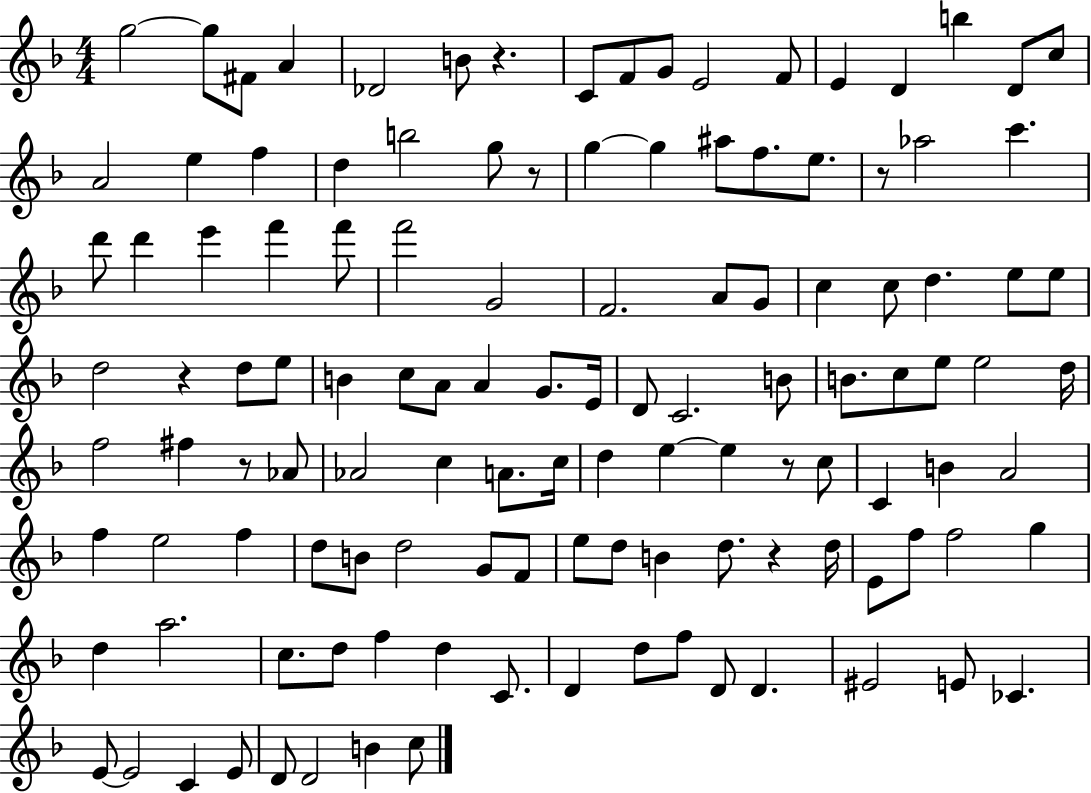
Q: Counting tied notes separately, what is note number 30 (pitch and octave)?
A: D6